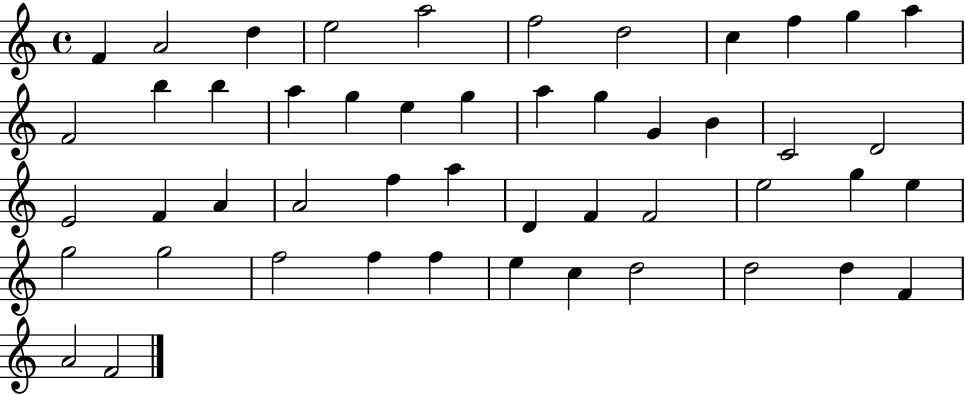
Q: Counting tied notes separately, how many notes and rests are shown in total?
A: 49